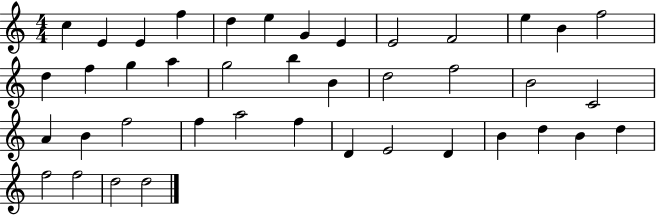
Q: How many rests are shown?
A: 0